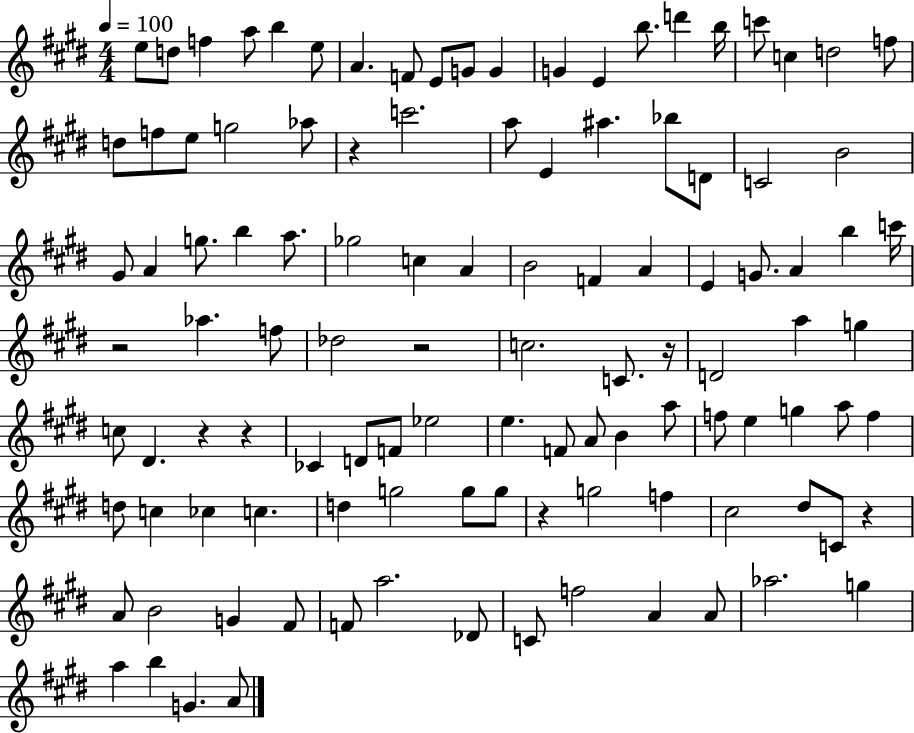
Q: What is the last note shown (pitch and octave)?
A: A4